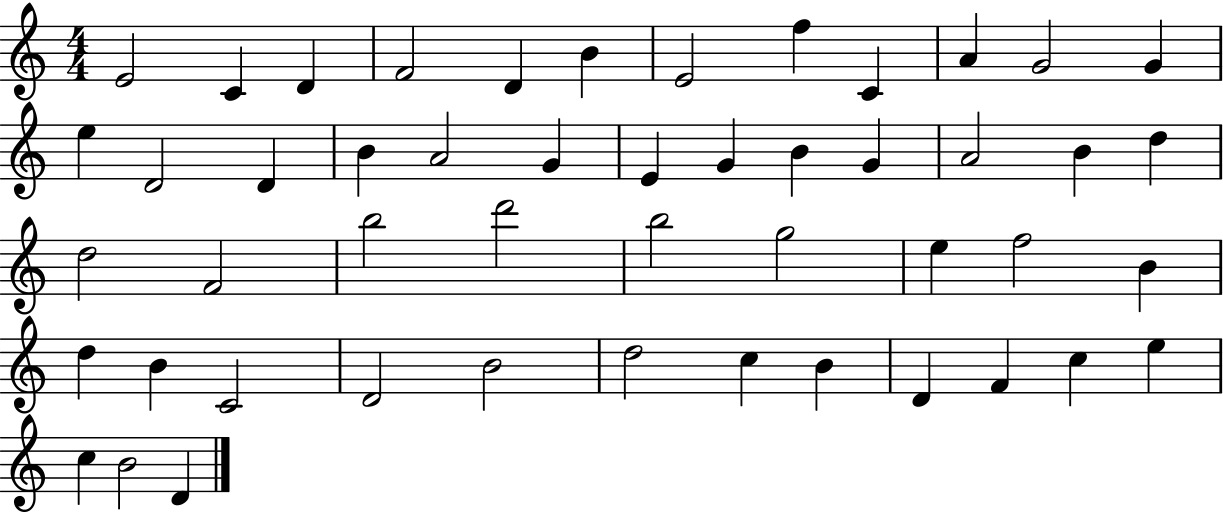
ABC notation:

X:1
T:
M:4/4
L:1/8
K:C
E4 C2 D2 | F4 D2 B2 | E4 f2 C2 | A2 G4 G2 |
e2 D4 D2 | B2 A4 G2 | E2 G2 B2 G2 | A4 B2 d2 |
d4 F4 | b4 d'4 | b4 g4 | e2 f4 B2 |
d2 B2 C4 | D4 B4 | d4 c2 B2 | D2 F2 c2 e2 |
c2 B4 D2 |]